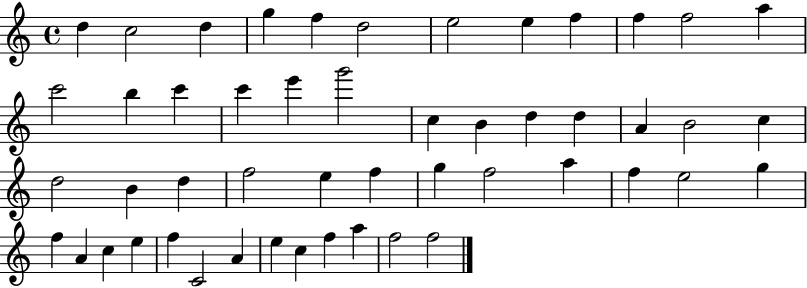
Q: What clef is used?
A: treble